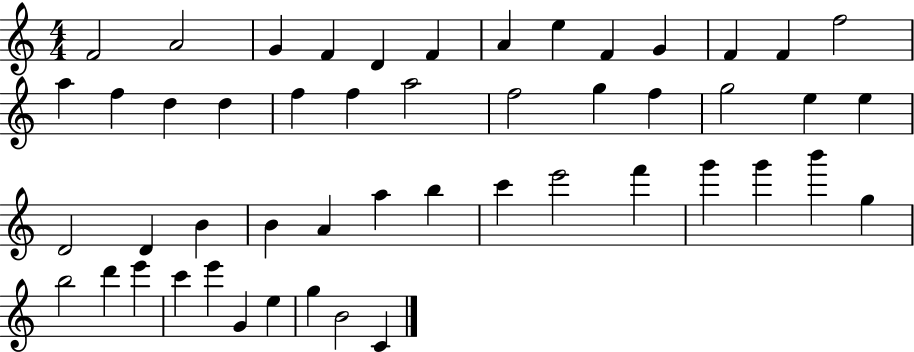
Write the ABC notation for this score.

X:1
T:
M:4/4
L:1/8
K:C
F4 A4 | G2 F2 D2 F2 | A2 e2 F2 G2 | F2 F2 f4 |
a2 f2 d2 d2 | f2 f2 a4 | f4 g2 f2 | g4 e2 e2 |
D4 D2 B2 | B2 A2 a2 b2 | c'2 e'4 f'2 | g'2 g'2 b'2 g2 |
b4 d'2 e'2 | c'2 e'2 G2 e2 | g2 B4 C2 |]